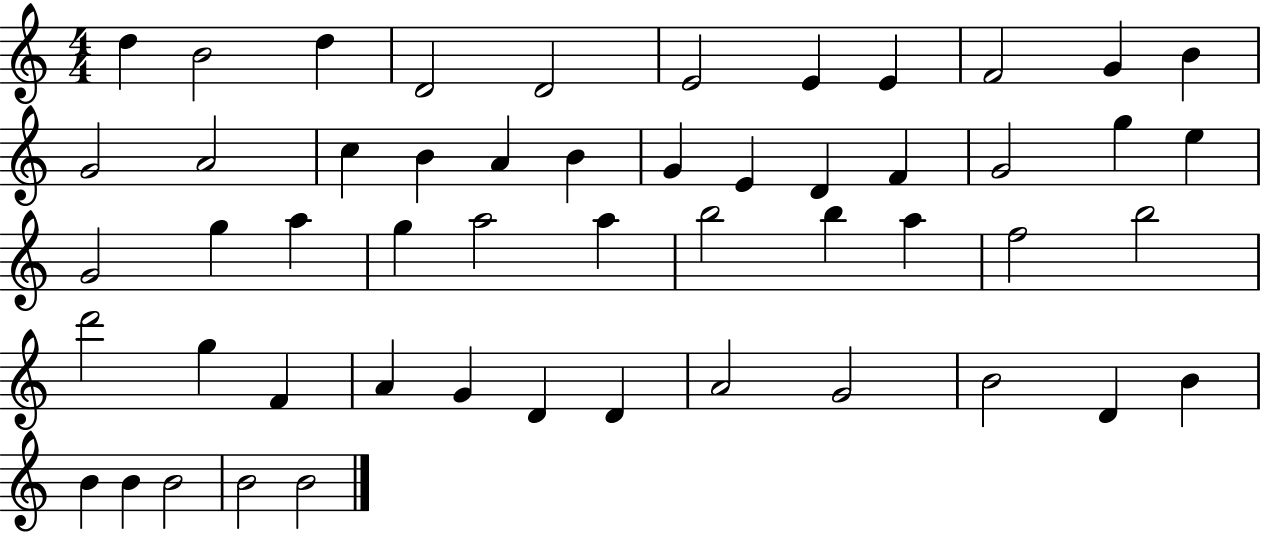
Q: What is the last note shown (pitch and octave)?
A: B4